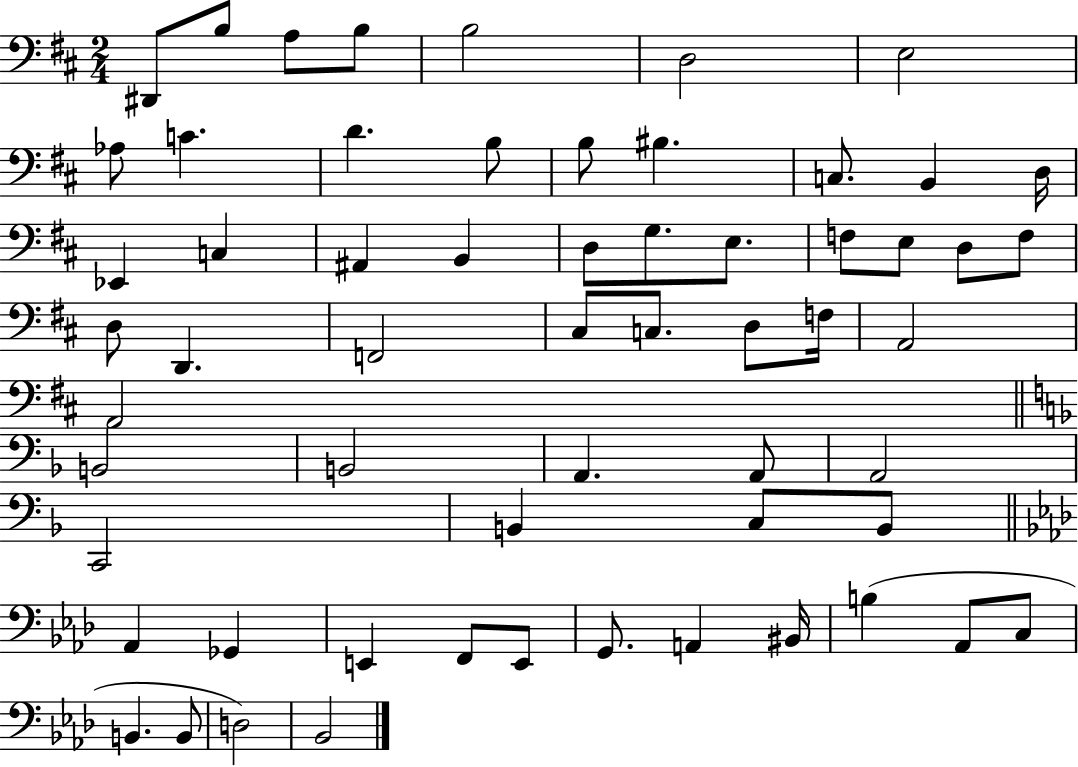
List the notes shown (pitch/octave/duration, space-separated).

D#2/e B3/e A3/e B3/e B3/h D3/h E3/h Ab3/e C4/q. D4/q. B3/e B3/e B#3/q. C3/e. B2/q D3/s Eb2/q C3/q A#2/q B2/q D3/e G3/e. E3/e. F3/e E3/e D3/e F3/e D3/e D2/q. F2/h C#3/e C3/e. D3/e F3/s A2/h A2/h B2/h B2/h A2/q. A2/e A2/h C2/h B2/q C3/e B2/e Ab2/q Gb2/q E2/q F2/e E2/e G2/e. A2/q B#2/s B3/q Ab2/e C3/e B2/q. B2/e D3/h Bb2/h